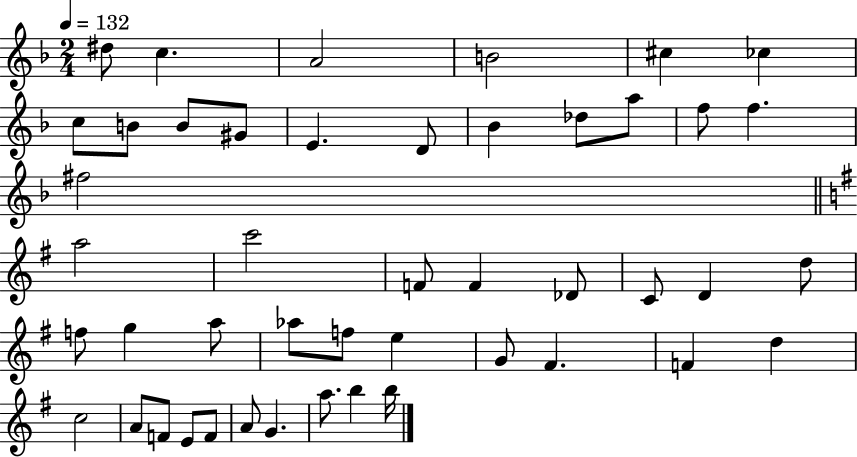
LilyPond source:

{
  \clef treble
  \numericTimeSignature
  \time 2/4
  \key f \major
  \tempo 4 = 132
  dis''8 c''4. | a'2 | b'2 | cis''4 ces''4 | \break c''8 b'8 b'8 gis'8 | e'4. d'8 | bes'4 des''8 a''8 | f''8 f''4. | \break fis''2 | \bar "||" \break \key g \major a''2 | c'''2 | f'8 f'4 des'8 | c'8 d'4 d''8 | \break f''8 g''4 a''8 | aes''8 f''8 e''4 | g'8 fis'4. | f'4 d''4 | \break c''2 | a'8 f'8 e'8 f'8 | a'8 g'4. | a''8. b''4 b''16 | \break \bar "|."
}